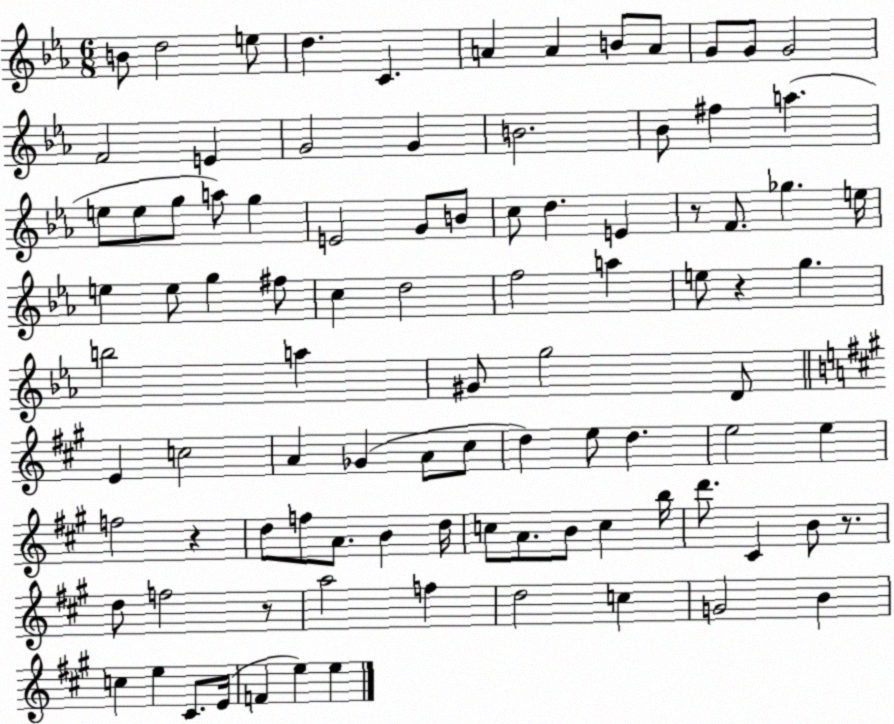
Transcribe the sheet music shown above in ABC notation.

X:1
T:
M:6/8
L:1/8
K:Eb
=B d4 =e | d3 C3 | =A2 =A2 =B =A | G G G4 |
F4 =E2 | G4 G2 | =B6 | B ^f2 (=a3 |
=e =e g =a) g2 | =E4 G =B | c d3 =E2 | z F3/2 _g3 =e/2 |
=e2 =e g2 ^f | c2 d4 | f4 =a2 | =e z2 g3 |
=b4 =a2 | ^G =g4 D ||
K:A
E2 =c4 | A2 (_G2 A c | d2) e d3 | e4 e2 |
=f4 z2 | d =f A3/2 B2 d/2 | =c A3/2 B =c2 b/2 | d'3/2 C2 B z3/2 |
d =f4 z | a4 =f2 | d4 =c2 | =G4 B2 |
=c2 e2 ^C3/2 (E/2 | =F2 e2) e2 |]